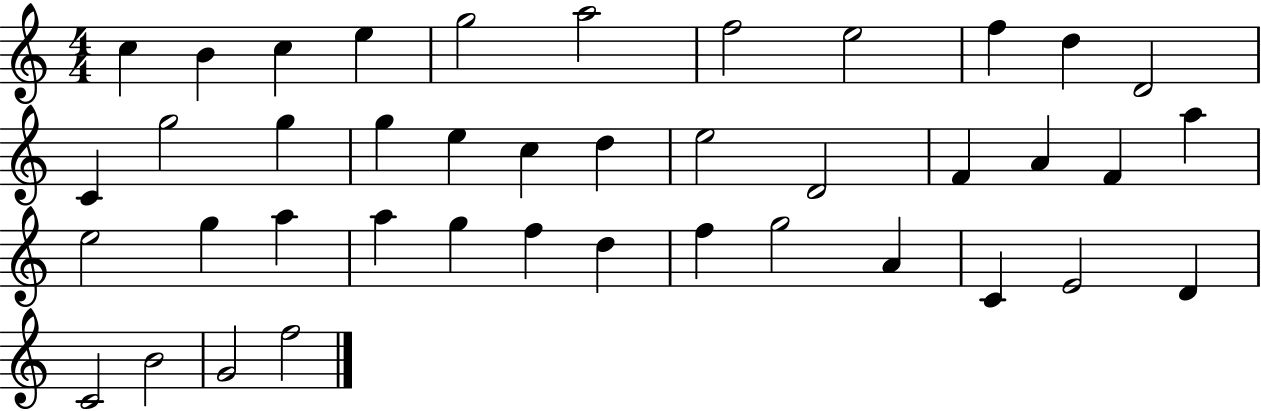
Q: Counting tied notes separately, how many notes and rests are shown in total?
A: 41